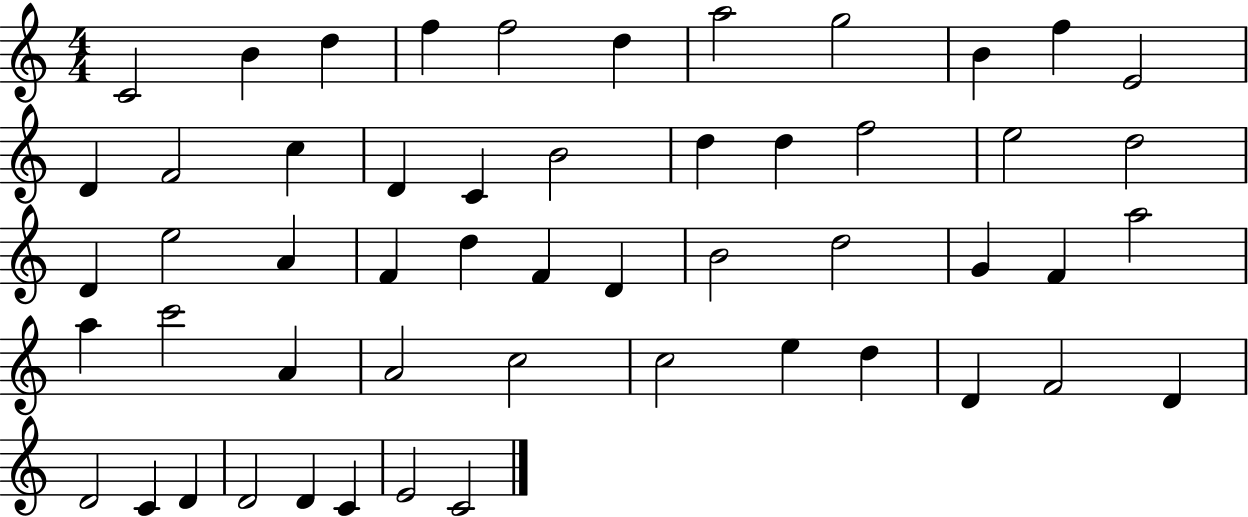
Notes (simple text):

C4/h B4/q D5/q F5/q F5/h D5/q A5/h G5/h B4/q F5/q E4/h D4/q F4/h C5/q D4/q C4/q B4/h D5/q D5/q F5/h E5/h D5/h D4/q E5/h A4/q F4/q D5/q F4/q D4/q B4/h D5/h G4/q F4/q A5/h A5/q C6/h A4/q A4/h C5/h C5/h E5/q D5/q D4/q F4/h D4/q D4/h C4/q D4/q D4/h D4/q C4/q E4/h C4/h